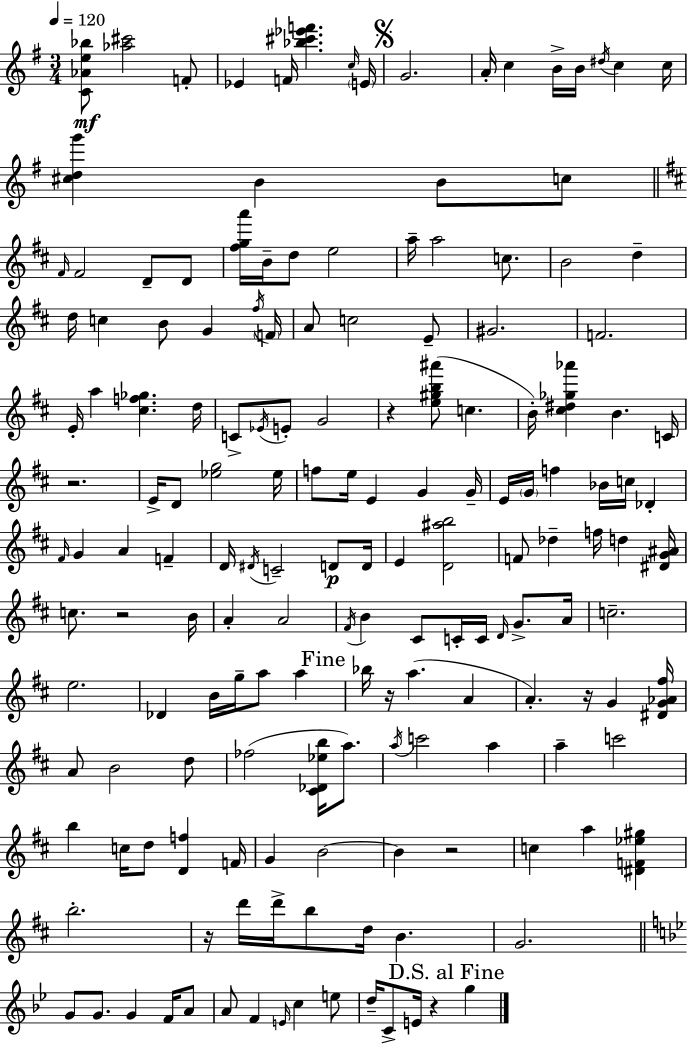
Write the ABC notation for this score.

X:1
T:
M:3/4
L:1/8
Q:1/4=120
K:G
!mf![C_Ae_b] [_a^c']4 .=F | _E2 =F/2 [_b^c'_e'=f']3 {=c/2} =E/2 !segno!| G6 | .A/2 c2 !accent!B/2 B/2 {/^d/2} c2 c/2 |
[^cdg']2 B2 B =c ||
K:D
{F/2} F4 !tenuto!D D | [fga']/2 !tenuto!B/2 d e4 | !tenuto!a/2 a4 =c3/2 | B4 !tenuto!d2 |
d/2 =c2 B G2 {/f/2} =F/2 | A =c4 !tenuto!E | ^G6 | =F6 |
.E/2 a2 [c=f_g]3 d/2 | !accent!=C {/_E/2} .=E G4 | z2 ([e^gb^a'] =c3 | .B/2) [c^d_g_a']2 B3 =C/2 |
z6 | !accent!E/2 D [_eg]4 _e/2 | =f e/2 E2 G2 !tenuto!G/2 | E/2 G/2 =f2 _B/2 =c/2 ._D2 |
{F/2} G2 A2 !tenuto!=F2 | D/2 {/^D/2} !tenuto!=C4 !p!=D =D/2 | E2 [D^ab]4 | =F !tenuto!_d2 =f/2 =d2 [^DG^A]/2 |
=c3/2 z4 B/2 | .A2 A4 | {/F/2} B2 C .=C/2 =C/2 {D/2} !accent!G3/2 A/2 | !tenuto!=c6 |
e6 | _D2 B/2 !tenuto!g/2 a a2 "^Fine"| _b/2 z/2 (a3 A2 | .A3) z/2 G2 [^DG_Af]/2 |
A B4 d | (_f4 [C_D_eb]/2 a3/2) | {/a/2} =c'4 a2 | !tenuto!a2 =c'4 |
b2 =c/2 d [D=f]2 =F/2 | G2 B4- | B2 z4 | =c2 a2 [^D=F_e^g]2 |
.b6 | z/2 d'/2 !accent!d'/2 b d/2 B3 | G6 ||
K:Bb
G G3/2 G2 F/2 A | A F2 {=E/2} c2 =e | !tenuto!d/2 !accent!C =E/2 z2 g2 "^D.S. al Fine"|]